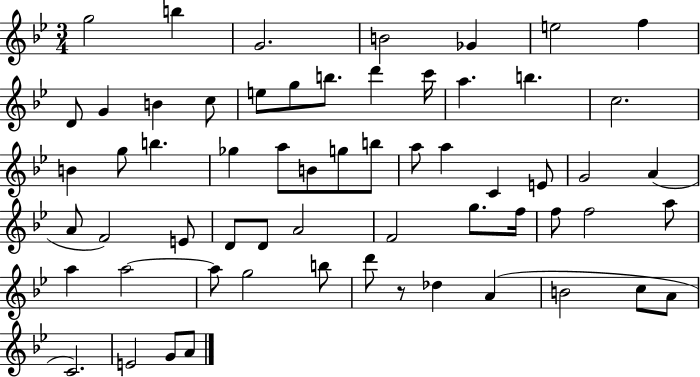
G5/h B5/q G4/h. B4/h Gb4/q E5/h F5/q D4/e G4/q B4/q C5/e E5/e G5/e B5/e. D6/q C6/s A5/q. B5/q. C5/h. B4/q G5/e B5/q. Gb5/q A5/e B4/e G5/e B5/e A5/e A5/q C4/q E4/e G4/h A4/q A4/e F4/h E4/e D4/e D4/e A4/h F4/h G5/e. F5/s F5/e F5/h A5/e A5/q A5/h A5/e G5/h B5/e D6/e R/e Db5/q A4/q B4/h C5/e A4/e C4/h. E4/h G4/e A4/e